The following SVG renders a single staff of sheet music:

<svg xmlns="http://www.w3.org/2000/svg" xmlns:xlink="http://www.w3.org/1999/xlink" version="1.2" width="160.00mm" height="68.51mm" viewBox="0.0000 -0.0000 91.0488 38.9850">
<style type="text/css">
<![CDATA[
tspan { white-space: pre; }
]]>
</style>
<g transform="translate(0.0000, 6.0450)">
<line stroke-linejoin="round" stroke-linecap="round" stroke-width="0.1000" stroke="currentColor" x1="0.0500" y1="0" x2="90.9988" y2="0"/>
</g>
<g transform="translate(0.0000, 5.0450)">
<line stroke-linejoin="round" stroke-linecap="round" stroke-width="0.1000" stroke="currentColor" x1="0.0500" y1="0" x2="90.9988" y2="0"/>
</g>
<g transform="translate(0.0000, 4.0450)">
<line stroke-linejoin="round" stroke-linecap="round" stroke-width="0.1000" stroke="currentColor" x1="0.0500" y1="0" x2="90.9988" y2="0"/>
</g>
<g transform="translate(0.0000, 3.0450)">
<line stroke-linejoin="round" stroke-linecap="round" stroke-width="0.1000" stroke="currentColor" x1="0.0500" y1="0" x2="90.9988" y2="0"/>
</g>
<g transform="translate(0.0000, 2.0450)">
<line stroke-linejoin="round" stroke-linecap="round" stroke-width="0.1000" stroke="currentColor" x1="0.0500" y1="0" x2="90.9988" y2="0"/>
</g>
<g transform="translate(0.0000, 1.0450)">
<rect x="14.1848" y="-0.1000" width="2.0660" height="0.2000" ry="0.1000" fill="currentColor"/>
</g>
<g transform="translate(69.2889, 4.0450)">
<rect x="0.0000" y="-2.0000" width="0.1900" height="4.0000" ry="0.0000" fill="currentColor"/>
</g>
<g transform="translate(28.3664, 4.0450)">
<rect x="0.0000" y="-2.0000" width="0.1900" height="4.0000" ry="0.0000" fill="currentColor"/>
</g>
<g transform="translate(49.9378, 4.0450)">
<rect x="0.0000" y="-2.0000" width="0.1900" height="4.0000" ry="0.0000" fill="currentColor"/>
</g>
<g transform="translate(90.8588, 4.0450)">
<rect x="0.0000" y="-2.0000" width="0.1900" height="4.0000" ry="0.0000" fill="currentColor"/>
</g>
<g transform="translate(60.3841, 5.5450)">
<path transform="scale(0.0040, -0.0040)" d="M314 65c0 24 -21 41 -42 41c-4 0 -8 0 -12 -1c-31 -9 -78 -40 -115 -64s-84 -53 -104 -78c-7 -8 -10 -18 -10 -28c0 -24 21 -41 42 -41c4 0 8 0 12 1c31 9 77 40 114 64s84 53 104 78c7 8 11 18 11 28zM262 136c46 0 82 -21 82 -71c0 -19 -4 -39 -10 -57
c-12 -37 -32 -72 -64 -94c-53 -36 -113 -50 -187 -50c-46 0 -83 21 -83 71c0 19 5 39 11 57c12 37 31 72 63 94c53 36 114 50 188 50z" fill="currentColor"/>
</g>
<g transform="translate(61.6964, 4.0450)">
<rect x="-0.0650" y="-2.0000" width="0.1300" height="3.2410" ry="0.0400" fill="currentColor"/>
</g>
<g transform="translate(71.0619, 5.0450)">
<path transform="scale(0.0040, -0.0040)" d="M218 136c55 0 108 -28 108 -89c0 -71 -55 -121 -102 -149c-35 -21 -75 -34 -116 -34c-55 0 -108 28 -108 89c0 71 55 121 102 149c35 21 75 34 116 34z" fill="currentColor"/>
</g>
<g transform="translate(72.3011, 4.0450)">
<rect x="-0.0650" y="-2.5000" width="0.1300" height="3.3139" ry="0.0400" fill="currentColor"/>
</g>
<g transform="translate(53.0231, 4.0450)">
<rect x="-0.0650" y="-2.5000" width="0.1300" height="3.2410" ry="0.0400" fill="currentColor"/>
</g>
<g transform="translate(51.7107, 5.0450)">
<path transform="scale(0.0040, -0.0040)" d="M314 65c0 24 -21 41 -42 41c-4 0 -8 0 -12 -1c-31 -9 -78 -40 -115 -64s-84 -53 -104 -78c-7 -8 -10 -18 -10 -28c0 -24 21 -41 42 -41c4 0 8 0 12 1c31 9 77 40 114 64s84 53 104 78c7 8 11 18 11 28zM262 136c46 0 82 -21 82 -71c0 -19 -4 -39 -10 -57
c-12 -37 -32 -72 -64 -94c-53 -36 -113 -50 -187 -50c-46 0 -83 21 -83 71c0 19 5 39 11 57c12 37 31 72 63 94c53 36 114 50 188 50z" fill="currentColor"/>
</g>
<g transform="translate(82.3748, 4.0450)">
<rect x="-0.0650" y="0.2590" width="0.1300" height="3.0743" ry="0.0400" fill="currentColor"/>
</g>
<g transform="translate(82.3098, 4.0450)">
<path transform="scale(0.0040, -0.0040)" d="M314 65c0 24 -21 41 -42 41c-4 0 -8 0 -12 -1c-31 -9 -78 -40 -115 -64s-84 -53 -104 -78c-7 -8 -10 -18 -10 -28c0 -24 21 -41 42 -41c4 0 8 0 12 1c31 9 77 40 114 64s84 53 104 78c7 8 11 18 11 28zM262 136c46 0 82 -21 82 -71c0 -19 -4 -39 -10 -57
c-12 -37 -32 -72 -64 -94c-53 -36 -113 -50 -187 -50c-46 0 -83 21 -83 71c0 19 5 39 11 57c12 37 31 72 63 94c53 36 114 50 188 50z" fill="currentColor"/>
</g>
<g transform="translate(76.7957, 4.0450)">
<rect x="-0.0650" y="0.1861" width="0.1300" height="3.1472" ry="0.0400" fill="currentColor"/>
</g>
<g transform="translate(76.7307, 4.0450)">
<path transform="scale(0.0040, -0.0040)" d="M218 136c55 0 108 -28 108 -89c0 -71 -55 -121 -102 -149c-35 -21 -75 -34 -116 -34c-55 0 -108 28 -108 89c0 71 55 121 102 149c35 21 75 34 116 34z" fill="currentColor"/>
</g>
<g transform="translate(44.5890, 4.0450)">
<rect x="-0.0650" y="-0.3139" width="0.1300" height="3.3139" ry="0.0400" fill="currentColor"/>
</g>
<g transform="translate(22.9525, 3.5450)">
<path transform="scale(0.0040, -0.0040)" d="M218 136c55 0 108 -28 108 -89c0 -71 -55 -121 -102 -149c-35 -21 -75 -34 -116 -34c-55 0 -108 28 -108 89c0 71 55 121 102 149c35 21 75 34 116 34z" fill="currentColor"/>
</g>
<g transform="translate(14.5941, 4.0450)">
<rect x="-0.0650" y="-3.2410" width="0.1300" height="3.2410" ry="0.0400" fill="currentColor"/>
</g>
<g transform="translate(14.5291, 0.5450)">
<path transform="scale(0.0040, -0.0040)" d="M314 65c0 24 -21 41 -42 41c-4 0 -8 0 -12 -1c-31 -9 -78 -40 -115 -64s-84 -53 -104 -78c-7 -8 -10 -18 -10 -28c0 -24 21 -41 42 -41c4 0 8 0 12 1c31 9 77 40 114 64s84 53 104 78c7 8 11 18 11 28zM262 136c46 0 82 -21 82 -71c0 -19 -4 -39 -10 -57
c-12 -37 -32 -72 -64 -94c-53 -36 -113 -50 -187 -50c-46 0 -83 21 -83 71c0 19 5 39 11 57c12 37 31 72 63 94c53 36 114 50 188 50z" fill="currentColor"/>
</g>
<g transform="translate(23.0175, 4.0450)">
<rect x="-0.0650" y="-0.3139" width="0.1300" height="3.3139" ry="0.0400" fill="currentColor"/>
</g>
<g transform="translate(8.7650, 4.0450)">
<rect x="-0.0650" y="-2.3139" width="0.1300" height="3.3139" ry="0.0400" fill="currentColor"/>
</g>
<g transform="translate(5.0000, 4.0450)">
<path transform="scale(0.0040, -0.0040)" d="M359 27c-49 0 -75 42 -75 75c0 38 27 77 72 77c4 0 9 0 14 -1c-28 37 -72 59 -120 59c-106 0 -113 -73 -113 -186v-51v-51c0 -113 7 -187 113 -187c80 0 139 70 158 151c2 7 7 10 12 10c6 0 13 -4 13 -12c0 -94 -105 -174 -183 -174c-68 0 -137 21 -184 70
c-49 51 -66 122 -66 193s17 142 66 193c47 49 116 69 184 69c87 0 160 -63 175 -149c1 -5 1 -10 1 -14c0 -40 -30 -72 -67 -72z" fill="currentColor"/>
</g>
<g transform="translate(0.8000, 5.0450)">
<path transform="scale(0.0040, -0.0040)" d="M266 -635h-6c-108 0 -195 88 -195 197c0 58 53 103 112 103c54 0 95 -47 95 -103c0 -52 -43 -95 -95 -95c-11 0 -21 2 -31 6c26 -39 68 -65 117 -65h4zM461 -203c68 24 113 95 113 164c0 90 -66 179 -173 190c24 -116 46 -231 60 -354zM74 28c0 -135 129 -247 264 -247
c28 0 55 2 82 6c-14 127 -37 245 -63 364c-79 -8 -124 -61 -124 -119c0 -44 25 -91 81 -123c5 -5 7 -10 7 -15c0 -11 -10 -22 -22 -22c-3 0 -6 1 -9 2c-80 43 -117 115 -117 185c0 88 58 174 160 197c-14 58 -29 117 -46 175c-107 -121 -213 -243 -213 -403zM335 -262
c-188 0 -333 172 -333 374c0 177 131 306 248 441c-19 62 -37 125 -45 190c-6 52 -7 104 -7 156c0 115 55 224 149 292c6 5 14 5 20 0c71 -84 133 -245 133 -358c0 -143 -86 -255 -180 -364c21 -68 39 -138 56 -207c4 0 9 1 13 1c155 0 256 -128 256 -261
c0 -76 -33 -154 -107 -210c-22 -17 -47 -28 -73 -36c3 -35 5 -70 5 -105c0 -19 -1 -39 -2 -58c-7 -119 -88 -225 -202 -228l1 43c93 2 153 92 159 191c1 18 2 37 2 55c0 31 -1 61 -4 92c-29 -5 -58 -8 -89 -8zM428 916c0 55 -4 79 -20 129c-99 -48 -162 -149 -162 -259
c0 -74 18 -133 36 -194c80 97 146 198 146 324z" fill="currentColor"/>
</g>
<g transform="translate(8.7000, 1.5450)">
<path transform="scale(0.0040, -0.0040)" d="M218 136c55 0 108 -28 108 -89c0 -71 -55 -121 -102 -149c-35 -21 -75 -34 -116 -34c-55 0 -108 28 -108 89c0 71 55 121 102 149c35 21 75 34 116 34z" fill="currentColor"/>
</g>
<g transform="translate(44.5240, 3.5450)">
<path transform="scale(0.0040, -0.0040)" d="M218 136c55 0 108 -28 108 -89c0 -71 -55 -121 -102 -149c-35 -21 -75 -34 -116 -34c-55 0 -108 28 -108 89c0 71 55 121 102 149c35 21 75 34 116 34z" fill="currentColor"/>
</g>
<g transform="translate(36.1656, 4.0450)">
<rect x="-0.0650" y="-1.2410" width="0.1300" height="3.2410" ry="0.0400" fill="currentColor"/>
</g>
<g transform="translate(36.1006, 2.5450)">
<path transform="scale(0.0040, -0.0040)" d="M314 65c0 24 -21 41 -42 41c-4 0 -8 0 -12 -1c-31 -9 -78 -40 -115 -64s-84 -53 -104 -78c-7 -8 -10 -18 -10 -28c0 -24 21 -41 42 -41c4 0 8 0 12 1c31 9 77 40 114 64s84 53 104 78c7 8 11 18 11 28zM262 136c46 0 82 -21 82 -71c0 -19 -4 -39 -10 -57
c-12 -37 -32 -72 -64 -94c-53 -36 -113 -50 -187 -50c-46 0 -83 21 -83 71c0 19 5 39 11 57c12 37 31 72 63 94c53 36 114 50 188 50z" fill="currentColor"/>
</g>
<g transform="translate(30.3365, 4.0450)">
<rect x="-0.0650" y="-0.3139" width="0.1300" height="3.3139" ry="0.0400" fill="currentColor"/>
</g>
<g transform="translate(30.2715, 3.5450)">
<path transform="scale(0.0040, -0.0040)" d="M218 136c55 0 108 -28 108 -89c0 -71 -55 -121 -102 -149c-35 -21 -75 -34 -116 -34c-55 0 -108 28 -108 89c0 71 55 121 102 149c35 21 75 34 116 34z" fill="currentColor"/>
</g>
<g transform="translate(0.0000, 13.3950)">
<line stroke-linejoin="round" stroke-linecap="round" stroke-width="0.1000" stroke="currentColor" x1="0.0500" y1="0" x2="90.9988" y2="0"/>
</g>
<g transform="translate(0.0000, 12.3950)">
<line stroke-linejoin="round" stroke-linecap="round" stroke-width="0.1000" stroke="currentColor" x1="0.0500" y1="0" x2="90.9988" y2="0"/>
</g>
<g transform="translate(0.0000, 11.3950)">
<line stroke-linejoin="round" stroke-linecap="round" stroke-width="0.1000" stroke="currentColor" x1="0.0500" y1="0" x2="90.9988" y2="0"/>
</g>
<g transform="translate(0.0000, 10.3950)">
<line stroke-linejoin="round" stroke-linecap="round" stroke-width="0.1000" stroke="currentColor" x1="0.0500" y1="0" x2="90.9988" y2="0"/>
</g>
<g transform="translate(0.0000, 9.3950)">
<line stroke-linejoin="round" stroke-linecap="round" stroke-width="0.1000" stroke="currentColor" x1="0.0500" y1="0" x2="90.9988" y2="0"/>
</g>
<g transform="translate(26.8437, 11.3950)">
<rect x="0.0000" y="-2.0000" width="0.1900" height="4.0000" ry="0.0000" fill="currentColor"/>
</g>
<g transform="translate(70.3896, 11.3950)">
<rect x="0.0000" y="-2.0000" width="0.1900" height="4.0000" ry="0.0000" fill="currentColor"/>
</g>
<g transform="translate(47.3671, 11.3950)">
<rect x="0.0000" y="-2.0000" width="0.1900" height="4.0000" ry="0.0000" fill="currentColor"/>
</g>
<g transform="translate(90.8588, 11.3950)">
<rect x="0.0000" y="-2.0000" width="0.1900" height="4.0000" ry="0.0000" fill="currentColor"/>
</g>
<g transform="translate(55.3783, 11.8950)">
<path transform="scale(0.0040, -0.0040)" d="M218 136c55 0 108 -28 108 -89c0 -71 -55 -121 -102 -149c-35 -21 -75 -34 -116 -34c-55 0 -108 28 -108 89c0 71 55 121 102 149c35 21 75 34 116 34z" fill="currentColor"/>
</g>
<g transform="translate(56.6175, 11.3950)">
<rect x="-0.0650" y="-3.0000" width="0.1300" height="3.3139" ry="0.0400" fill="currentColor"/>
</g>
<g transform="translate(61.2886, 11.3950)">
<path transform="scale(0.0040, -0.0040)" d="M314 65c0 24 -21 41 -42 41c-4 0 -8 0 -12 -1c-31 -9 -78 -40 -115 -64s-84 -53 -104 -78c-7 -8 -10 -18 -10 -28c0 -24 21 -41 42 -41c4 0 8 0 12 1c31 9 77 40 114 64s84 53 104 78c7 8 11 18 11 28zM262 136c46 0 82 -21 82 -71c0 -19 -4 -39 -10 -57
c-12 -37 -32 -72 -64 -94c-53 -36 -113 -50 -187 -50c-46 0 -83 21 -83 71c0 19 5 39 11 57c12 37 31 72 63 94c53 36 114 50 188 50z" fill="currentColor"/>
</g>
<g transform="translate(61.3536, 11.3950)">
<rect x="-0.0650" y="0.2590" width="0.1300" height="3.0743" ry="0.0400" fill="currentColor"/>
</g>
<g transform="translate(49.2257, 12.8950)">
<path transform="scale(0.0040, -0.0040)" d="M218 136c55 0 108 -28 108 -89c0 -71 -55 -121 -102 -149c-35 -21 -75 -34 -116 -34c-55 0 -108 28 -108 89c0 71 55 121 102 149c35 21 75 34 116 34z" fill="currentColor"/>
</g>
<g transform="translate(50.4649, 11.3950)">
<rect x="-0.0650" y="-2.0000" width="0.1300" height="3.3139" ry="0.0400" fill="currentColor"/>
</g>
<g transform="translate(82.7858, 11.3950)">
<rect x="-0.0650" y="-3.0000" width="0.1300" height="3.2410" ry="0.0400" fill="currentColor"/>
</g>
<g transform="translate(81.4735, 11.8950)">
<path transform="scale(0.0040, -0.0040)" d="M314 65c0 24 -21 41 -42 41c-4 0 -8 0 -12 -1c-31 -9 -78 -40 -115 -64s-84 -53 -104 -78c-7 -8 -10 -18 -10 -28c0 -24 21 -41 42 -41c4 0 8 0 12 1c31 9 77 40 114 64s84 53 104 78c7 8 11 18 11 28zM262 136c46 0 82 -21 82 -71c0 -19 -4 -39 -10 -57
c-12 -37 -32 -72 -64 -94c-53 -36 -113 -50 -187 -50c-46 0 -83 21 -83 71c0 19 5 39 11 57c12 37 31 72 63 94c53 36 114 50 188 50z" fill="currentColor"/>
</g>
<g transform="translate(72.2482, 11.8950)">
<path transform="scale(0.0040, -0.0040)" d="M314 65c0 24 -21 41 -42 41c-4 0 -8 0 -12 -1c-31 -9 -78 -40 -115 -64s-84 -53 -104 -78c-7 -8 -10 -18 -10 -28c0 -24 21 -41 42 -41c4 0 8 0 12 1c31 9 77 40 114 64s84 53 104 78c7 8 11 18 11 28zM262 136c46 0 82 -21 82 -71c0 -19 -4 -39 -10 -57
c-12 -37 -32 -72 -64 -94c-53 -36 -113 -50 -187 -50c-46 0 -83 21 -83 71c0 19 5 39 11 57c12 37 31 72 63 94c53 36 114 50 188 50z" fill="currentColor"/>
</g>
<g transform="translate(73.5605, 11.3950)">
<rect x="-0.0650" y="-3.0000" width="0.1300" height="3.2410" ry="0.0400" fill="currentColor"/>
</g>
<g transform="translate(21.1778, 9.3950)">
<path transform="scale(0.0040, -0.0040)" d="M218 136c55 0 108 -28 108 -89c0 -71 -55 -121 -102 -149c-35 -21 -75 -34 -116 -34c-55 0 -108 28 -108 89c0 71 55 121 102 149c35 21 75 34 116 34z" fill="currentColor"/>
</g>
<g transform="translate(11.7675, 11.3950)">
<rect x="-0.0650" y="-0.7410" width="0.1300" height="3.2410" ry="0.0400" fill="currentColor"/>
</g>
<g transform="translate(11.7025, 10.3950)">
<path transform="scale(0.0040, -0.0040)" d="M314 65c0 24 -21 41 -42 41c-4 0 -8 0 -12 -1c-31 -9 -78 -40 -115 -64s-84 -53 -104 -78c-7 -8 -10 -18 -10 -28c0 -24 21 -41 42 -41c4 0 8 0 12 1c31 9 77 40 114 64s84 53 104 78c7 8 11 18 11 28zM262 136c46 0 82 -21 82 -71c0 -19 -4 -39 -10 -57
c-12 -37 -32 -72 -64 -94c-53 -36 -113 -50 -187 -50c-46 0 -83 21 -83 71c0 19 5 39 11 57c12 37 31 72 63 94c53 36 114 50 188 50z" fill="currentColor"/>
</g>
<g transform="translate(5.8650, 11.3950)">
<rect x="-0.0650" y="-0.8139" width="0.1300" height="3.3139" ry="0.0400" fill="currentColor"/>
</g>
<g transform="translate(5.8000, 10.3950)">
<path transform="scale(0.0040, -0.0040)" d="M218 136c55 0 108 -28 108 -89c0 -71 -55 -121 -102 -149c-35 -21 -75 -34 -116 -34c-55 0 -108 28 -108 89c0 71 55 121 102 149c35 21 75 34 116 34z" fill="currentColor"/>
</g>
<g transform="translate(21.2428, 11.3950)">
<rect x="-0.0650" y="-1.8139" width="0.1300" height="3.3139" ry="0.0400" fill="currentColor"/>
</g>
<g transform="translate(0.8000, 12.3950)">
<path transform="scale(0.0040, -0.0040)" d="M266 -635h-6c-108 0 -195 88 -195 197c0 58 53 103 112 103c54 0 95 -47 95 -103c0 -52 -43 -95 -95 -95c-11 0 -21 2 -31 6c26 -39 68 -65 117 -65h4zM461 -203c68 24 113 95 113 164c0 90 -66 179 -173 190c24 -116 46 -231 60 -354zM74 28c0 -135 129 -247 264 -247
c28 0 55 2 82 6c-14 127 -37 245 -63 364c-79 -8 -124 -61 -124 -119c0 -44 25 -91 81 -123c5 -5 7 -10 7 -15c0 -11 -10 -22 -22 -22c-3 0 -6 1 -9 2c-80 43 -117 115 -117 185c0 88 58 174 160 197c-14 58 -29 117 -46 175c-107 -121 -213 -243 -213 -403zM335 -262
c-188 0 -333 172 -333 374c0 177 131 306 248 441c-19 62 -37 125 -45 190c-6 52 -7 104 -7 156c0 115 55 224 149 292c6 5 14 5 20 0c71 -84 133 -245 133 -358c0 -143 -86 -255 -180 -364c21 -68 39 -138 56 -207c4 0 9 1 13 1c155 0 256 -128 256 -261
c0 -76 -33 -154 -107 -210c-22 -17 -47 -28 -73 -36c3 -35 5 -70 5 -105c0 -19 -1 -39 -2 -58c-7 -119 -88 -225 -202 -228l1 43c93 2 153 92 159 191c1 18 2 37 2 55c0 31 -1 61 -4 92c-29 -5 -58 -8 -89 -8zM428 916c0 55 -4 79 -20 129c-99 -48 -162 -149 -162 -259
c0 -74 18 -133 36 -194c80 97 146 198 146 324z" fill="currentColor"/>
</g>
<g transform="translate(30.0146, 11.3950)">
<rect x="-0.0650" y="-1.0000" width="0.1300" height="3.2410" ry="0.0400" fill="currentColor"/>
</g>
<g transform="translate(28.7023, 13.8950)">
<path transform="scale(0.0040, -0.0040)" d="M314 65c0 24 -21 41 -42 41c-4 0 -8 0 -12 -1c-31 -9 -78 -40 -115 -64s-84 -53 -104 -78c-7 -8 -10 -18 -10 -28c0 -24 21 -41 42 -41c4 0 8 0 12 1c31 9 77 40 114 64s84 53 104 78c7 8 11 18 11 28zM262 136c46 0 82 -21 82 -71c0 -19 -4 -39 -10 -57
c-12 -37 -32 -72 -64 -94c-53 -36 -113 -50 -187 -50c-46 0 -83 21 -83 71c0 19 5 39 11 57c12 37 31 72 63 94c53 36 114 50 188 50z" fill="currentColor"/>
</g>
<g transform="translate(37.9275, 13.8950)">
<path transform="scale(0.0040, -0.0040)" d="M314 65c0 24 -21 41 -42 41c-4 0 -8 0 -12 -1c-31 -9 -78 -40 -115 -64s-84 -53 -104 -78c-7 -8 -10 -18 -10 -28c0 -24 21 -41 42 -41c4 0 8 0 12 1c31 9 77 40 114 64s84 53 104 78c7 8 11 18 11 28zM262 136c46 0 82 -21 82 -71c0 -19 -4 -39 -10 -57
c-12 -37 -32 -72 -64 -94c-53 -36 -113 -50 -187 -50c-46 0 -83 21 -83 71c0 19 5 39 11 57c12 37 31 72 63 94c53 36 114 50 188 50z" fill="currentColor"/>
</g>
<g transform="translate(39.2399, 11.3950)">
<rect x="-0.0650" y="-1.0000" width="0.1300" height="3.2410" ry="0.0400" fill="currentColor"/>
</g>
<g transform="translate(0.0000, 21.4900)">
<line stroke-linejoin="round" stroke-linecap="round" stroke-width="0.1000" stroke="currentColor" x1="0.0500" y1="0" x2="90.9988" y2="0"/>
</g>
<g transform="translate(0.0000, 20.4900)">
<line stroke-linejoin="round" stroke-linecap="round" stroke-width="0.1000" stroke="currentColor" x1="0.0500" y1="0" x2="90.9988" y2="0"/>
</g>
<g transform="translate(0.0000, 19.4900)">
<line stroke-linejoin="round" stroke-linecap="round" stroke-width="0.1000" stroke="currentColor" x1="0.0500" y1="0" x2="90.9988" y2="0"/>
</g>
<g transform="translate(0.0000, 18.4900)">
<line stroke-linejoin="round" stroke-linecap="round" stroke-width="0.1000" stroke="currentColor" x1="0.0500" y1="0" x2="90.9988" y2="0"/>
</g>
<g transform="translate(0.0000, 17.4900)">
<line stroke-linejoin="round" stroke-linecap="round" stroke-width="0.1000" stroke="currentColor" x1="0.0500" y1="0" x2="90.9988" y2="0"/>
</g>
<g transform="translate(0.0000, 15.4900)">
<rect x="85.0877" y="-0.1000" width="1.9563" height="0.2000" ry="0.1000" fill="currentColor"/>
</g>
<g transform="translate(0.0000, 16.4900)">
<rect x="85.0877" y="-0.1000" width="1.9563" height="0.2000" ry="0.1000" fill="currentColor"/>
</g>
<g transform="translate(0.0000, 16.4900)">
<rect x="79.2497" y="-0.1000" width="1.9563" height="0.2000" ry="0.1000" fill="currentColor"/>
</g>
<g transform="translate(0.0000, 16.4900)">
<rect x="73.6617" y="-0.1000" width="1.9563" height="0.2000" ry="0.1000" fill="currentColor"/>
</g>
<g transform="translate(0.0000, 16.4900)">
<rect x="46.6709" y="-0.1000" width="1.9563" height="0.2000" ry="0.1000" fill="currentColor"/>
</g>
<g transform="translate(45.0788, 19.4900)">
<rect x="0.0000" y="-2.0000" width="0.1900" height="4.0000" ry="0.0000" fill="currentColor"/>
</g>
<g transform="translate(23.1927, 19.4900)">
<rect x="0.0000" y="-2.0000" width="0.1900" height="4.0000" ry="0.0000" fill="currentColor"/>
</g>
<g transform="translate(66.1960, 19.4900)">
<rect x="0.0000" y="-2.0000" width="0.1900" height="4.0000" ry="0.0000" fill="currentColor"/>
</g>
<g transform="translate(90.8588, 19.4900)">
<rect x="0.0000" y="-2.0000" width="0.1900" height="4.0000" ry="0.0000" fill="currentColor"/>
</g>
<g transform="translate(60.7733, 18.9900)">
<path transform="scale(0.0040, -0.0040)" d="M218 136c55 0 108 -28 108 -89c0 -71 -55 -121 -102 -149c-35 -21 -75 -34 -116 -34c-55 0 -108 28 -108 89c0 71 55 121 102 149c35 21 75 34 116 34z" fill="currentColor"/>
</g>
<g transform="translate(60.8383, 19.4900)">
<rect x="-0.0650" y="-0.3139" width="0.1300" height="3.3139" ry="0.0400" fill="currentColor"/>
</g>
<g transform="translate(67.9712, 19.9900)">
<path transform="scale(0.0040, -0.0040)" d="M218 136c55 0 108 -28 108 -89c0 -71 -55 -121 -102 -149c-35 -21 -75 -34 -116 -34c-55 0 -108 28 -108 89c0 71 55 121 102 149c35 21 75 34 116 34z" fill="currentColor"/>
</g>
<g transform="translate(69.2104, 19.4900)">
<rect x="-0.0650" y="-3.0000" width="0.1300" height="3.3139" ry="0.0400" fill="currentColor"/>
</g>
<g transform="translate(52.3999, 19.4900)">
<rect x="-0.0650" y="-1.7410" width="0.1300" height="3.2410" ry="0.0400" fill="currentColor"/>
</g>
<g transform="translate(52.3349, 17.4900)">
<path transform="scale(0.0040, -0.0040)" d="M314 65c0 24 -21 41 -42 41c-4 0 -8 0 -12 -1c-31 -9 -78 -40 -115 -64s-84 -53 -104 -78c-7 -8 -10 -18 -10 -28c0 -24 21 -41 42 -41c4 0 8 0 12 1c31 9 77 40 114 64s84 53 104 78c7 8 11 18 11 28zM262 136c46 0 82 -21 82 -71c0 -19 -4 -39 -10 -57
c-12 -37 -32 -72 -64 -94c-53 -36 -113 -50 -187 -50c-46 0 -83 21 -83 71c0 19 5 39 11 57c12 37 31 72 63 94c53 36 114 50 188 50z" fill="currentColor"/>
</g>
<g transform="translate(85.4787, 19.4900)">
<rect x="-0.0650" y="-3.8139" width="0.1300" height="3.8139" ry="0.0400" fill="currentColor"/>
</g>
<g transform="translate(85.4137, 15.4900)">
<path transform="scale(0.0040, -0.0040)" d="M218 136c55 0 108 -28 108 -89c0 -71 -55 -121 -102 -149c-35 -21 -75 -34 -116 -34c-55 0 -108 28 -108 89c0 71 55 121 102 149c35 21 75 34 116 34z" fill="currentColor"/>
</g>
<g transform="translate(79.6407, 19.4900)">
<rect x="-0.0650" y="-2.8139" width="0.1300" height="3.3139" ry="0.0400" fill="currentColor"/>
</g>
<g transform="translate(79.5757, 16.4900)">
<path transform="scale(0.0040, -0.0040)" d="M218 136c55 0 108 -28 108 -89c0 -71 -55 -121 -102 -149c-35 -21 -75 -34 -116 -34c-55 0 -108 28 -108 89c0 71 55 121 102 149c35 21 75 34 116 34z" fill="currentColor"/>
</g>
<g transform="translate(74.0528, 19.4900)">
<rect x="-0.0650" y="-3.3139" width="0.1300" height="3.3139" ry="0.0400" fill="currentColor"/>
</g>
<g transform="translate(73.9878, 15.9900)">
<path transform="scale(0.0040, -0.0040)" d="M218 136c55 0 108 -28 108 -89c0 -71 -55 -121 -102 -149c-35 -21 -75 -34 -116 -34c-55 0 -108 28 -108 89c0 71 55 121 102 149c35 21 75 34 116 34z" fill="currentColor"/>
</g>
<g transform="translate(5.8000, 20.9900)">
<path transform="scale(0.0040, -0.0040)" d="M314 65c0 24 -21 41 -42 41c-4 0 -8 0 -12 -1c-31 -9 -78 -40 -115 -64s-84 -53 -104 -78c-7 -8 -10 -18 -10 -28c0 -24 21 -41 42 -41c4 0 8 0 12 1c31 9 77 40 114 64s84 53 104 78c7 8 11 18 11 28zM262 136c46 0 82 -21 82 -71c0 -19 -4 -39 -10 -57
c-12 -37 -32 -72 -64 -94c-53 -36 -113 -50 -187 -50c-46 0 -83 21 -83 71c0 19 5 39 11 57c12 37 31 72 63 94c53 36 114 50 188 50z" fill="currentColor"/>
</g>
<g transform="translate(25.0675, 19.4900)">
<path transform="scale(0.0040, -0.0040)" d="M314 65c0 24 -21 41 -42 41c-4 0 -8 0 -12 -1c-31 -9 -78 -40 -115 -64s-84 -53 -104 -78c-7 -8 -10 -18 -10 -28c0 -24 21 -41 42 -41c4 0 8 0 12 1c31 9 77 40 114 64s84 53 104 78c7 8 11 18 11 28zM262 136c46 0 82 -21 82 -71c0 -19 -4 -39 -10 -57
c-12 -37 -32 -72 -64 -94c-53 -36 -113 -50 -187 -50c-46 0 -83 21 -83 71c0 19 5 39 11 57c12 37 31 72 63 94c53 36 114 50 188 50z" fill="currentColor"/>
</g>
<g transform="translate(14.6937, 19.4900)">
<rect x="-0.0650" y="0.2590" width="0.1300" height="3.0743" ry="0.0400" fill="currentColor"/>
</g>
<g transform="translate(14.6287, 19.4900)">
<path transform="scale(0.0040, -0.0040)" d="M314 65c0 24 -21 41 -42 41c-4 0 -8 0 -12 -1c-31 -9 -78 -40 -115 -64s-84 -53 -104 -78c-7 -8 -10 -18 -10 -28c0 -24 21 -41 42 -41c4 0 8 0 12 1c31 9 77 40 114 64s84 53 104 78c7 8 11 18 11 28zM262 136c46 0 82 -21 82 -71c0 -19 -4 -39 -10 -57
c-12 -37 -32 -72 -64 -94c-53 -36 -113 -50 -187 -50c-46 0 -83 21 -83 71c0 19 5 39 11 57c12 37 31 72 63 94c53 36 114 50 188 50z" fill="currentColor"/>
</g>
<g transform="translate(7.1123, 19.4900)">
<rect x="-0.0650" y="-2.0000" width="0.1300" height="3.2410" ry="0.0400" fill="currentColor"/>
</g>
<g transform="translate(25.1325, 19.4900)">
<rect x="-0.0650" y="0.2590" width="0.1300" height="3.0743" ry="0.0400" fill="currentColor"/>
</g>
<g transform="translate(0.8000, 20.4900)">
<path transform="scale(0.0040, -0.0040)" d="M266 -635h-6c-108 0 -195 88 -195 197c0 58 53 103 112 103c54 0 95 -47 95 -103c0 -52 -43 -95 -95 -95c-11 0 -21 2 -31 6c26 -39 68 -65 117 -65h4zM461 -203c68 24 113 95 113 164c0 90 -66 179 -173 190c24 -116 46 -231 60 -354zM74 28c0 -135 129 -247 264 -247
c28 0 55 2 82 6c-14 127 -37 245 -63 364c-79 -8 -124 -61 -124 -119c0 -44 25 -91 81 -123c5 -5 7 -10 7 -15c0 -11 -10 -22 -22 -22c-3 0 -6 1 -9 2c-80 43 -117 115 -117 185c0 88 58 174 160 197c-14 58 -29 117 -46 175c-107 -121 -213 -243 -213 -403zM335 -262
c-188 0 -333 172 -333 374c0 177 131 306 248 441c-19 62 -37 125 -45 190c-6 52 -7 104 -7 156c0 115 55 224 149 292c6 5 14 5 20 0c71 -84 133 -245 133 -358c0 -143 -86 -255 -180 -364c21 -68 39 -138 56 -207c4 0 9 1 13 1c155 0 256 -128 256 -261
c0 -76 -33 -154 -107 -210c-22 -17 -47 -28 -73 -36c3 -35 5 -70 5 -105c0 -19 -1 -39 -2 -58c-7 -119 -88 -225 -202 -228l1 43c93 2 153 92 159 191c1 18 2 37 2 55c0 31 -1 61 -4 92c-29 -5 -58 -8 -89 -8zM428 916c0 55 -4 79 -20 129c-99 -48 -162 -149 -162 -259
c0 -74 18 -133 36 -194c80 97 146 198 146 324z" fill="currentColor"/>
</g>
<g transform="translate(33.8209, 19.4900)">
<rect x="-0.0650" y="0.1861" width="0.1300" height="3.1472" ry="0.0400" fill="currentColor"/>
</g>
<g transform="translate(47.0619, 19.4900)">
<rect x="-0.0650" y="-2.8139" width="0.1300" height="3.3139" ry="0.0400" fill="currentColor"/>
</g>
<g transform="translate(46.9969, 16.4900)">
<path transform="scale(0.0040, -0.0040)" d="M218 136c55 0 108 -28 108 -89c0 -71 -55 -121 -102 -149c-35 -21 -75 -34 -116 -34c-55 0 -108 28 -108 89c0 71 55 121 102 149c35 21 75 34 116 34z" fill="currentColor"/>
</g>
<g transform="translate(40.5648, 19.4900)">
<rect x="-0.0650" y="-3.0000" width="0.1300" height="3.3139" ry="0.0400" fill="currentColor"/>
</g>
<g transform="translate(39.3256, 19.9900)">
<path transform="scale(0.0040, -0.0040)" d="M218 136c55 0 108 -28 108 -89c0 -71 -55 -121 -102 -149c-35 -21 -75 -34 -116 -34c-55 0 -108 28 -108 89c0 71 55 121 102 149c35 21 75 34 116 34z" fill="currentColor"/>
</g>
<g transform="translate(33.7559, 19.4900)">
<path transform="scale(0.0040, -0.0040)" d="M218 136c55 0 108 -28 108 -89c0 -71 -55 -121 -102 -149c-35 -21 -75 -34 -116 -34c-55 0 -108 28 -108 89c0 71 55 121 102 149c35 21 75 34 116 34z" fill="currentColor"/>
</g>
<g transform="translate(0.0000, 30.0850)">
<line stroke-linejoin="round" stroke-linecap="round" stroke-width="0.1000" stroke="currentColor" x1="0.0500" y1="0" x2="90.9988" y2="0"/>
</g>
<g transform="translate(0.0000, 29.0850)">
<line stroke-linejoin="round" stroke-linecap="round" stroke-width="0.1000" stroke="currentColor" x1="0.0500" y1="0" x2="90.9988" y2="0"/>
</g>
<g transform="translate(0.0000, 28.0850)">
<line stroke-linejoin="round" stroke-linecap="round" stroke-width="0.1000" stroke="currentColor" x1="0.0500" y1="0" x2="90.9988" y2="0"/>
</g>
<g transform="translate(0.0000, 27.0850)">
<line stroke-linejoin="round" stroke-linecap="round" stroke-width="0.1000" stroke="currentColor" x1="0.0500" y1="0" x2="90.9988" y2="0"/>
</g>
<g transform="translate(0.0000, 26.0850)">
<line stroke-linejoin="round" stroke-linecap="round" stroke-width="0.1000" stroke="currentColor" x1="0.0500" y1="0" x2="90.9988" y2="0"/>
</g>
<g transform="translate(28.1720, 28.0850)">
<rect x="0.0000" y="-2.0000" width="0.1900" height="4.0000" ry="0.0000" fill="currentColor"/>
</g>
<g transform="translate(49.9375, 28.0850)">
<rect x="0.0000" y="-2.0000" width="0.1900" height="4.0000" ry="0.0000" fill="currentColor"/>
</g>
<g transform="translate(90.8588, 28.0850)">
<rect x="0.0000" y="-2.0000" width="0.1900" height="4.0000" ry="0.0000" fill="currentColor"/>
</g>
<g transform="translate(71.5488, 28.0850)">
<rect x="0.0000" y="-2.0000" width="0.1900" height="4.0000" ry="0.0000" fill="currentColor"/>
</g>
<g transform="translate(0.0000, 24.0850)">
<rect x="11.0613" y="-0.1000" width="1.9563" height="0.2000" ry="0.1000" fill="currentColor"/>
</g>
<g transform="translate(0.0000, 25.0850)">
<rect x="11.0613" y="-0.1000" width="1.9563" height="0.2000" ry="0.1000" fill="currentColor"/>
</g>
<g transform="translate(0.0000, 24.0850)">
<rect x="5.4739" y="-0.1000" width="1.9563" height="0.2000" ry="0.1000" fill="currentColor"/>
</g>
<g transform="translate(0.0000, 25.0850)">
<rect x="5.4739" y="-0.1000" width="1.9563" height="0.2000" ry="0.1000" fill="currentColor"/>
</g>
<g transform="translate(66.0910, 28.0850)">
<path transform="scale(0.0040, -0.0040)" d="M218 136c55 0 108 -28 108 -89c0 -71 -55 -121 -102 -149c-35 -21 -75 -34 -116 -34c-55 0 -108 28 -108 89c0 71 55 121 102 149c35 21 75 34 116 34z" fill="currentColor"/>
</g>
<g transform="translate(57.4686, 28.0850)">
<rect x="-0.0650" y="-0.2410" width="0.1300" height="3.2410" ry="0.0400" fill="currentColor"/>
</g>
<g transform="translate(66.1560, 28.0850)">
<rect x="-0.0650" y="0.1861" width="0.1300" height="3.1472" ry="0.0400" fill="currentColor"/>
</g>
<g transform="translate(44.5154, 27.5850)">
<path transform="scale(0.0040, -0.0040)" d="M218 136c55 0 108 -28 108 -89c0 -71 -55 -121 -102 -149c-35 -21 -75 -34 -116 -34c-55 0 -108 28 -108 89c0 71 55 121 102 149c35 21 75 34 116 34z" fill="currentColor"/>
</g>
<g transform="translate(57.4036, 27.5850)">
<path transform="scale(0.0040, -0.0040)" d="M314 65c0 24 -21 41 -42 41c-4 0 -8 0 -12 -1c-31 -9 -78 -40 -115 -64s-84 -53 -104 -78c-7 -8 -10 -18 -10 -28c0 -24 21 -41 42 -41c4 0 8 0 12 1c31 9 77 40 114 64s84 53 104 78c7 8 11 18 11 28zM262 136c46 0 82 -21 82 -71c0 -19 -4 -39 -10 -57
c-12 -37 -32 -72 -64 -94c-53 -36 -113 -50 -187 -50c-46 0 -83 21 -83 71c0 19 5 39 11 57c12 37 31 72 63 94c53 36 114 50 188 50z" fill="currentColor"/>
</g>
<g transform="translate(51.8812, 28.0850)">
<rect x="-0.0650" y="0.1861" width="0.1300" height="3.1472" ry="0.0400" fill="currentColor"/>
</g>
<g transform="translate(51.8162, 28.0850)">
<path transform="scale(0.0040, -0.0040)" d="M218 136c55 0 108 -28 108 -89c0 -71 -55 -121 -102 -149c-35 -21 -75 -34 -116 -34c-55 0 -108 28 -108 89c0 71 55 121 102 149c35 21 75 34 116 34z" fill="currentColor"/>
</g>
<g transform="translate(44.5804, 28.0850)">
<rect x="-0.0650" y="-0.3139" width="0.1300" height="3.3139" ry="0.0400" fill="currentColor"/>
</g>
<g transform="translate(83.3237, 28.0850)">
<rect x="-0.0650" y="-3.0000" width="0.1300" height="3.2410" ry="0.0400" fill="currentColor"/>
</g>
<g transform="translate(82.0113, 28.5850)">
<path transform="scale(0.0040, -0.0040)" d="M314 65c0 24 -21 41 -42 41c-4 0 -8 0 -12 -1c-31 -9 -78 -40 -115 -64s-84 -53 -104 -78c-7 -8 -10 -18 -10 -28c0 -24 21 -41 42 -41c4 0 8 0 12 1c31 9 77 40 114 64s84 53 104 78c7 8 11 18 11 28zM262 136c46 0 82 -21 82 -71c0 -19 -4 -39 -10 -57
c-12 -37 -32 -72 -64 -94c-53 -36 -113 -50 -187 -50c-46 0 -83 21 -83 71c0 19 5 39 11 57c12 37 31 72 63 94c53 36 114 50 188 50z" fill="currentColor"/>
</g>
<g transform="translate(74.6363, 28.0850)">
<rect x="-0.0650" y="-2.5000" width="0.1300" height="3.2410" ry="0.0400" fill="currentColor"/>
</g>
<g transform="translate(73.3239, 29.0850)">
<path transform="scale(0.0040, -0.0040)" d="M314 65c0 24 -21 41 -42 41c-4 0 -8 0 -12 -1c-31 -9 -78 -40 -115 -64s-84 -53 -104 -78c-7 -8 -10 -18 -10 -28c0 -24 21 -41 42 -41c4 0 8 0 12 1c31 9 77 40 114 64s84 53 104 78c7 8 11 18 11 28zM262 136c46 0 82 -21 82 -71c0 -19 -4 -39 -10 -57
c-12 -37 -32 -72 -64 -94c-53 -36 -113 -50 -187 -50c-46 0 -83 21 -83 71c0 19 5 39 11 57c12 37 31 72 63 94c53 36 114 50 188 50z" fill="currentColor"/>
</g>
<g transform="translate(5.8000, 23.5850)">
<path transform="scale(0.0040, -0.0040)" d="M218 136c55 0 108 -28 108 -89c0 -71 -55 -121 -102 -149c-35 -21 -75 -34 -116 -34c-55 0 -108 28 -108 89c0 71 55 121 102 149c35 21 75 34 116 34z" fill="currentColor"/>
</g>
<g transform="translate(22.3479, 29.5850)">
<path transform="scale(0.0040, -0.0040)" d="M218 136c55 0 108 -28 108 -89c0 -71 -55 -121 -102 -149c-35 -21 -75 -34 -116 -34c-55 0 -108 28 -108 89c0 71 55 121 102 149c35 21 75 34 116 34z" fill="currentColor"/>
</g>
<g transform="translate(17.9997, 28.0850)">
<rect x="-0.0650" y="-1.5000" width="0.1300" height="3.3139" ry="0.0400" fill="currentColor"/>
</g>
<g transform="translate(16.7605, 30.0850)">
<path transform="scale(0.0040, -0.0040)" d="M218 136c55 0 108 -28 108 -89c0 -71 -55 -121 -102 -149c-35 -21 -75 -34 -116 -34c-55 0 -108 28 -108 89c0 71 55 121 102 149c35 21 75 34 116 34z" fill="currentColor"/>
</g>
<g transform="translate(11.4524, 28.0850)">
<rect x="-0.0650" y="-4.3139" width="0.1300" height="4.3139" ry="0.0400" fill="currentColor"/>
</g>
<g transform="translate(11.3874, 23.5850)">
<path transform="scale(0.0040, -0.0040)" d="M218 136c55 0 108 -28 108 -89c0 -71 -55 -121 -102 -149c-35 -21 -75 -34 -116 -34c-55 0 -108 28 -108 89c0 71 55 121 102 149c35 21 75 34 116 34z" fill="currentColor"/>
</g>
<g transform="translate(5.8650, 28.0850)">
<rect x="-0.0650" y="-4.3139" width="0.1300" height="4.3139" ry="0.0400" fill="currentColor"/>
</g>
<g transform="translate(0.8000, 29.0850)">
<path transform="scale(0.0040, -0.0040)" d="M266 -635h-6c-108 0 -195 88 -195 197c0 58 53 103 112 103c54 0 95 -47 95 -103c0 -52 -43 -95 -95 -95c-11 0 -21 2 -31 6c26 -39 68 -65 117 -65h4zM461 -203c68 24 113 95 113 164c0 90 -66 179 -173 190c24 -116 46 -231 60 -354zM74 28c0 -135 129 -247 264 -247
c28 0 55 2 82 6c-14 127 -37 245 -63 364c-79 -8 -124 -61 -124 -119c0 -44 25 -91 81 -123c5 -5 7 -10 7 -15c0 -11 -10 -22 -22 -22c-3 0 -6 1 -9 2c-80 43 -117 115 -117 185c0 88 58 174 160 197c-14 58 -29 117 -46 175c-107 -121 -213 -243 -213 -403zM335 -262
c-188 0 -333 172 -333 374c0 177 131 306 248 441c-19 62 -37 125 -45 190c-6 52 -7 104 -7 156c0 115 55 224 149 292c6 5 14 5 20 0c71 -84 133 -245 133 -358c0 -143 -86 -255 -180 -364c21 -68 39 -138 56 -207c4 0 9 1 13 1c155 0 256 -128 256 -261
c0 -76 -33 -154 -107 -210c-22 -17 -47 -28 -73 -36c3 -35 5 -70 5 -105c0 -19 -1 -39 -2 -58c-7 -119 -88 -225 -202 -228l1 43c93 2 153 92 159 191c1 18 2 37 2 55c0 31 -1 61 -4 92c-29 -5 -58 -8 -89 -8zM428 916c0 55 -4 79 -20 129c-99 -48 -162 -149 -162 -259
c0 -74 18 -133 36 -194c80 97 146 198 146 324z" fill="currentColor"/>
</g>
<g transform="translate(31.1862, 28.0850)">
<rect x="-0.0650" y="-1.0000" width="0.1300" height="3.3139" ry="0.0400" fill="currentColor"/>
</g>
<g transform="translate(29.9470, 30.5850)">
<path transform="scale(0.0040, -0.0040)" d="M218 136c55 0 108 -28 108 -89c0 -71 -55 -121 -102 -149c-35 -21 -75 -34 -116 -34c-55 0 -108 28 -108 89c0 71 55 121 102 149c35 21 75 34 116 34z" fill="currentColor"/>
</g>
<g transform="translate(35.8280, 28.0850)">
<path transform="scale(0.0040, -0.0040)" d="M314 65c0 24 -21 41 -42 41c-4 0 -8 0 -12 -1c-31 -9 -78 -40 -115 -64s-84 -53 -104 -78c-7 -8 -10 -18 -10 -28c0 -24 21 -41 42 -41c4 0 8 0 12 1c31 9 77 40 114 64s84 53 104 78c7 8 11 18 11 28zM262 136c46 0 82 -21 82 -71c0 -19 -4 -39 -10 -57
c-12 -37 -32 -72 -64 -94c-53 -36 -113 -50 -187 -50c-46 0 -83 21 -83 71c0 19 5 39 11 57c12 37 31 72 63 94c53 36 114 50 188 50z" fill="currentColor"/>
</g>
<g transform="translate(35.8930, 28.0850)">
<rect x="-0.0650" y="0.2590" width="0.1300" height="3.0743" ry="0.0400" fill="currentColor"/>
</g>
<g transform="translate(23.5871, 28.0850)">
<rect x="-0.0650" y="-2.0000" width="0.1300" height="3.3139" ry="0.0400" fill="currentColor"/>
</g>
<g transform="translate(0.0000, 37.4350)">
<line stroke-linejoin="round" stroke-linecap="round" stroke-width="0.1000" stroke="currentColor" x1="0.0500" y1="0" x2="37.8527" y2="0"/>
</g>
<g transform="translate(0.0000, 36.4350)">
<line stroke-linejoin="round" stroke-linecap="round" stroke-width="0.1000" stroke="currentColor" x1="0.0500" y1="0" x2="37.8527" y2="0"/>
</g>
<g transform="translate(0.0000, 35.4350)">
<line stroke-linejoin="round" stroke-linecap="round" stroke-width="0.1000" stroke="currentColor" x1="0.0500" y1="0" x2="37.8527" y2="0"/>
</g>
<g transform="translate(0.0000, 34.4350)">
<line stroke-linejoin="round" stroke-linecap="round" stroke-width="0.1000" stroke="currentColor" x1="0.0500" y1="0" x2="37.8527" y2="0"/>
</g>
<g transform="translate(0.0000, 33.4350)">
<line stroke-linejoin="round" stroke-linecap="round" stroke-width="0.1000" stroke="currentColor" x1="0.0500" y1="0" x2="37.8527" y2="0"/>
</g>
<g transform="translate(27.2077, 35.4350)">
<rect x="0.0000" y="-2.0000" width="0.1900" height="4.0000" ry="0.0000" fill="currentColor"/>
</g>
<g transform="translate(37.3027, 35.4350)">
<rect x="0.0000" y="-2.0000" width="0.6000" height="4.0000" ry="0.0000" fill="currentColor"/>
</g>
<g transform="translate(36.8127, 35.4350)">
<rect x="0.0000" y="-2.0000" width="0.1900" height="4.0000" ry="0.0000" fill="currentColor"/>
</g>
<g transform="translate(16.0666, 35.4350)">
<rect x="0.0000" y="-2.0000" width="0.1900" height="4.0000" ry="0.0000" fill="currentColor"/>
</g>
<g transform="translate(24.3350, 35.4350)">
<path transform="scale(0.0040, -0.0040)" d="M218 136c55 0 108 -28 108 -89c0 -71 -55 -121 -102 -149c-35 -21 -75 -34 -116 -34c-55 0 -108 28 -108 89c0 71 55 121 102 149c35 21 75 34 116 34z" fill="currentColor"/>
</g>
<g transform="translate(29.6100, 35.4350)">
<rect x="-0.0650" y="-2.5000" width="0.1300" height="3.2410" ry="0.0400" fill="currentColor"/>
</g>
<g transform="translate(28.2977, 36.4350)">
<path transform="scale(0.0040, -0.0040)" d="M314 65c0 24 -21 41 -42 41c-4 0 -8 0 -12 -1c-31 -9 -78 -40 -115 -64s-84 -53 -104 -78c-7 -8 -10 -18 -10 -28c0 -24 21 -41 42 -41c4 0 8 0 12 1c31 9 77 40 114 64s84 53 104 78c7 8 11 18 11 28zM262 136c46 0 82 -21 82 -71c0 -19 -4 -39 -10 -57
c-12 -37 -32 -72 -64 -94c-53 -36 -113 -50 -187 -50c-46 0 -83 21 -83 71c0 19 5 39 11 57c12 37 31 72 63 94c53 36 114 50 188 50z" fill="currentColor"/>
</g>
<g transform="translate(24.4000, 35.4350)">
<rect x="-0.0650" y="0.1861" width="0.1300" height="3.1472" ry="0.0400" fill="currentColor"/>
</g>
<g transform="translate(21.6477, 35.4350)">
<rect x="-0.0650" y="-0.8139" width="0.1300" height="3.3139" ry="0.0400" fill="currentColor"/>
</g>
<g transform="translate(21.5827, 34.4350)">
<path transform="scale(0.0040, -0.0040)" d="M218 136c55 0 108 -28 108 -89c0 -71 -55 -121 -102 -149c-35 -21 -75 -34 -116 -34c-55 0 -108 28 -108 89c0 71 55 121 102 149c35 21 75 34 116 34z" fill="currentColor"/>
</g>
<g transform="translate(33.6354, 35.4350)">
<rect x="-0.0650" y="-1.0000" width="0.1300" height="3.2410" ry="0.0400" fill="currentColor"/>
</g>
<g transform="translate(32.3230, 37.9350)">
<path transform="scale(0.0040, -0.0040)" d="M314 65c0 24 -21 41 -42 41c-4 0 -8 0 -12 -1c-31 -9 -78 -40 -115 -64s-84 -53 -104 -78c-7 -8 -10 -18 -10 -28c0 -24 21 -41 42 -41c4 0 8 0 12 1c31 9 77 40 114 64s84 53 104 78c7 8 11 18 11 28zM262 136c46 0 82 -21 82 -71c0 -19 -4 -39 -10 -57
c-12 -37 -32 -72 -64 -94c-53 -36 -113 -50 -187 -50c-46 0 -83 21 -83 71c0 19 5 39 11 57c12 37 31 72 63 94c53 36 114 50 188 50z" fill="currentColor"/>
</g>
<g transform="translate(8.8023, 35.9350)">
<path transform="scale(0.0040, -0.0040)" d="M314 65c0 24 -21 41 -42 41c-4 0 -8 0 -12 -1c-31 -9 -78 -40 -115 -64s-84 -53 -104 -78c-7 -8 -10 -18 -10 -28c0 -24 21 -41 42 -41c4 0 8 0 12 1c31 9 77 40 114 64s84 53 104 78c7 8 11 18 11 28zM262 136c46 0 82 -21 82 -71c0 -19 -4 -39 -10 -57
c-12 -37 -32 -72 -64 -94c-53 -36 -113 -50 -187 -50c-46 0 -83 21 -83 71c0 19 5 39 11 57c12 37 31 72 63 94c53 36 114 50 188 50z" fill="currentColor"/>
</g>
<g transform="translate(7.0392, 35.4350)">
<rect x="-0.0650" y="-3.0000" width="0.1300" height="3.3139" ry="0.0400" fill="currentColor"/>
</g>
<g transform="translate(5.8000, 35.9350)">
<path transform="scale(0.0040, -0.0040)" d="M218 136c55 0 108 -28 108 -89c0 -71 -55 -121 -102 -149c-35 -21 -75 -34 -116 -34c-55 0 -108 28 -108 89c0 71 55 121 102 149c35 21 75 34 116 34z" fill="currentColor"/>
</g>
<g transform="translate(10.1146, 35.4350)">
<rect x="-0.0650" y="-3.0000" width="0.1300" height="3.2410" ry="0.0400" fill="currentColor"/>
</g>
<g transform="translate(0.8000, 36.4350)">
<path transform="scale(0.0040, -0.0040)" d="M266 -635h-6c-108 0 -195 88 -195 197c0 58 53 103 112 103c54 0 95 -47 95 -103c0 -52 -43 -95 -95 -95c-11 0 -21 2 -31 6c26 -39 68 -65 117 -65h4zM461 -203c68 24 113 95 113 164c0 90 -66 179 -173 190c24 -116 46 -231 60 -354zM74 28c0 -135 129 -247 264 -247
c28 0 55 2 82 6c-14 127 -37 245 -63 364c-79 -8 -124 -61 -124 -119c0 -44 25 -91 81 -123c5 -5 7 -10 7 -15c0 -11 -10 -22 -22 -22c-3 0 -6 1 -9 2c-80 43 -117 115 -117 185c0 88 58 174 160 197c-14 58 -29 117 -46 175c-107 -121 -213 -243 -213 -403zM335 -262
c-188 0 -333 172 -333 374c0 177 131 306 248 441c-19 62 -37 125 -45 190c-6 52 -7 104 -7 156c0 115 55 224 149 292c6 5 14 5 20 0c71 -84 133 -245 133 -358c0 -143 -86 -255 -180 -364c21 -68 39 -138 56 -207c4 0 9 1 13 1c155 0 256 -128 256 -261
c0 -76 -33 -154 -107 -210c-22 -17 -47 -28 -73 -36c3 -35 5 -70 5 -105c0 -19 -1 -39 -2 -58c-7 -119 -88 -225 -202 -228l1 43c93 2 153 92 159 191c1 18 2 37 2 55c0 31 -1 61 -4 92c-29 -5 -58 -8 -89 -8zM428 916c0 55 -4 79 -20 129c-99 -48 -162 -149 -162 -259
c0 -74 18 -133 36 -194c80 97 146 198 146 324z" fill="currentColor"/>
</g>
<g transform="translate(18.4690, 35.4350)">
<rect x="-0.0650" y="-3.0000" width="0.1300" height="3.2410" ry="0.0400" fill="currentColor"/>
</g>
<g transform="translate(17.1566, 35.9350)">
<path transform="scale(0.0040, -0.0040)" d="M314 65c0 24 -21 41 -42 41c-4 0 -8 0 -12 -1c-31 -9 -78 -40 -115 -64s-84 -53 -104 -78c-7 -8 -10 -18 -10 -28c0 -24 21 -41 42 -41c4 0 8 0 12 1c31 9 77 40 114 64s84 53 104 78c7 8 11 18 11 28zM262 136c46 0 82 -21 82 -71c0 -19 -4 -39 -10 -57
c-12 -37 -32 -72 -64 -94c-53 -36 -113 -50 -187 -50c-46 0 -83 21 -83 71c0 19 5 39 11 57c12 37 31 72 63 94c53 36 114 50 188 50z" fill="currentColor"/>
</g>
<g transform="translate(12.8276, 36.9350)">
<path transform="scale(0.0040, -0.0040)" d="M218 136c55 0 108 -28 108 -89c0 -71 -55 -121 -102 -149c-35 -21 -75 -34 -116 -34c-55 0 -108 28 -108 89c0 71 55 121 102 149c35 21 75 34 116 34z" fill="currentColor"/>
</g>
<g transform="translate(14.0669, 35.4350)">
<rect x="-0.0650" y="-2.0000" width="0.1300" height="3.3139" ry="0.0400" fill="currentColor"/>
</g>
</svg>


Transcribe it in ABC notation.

X:1
T:
M:C
L:1/8
K:C
g2 b4 c2 | c2 e4 c2 | G4 F4 | G2 B2 B4 |
d2 d4 f2 | D4 D4 | F2 A2 B4 | A4 A4 |
F4 B4 | B4 B2 A2 | a2 f4 c2 | A2 b2 a2 c'2 |
d'2 d'2 E2 F2 | D2 B4 c2 | B2 c4 B2 | G4 A4 |
A2 A4 F2 | A4 d2 B2 | G4 D4 |]